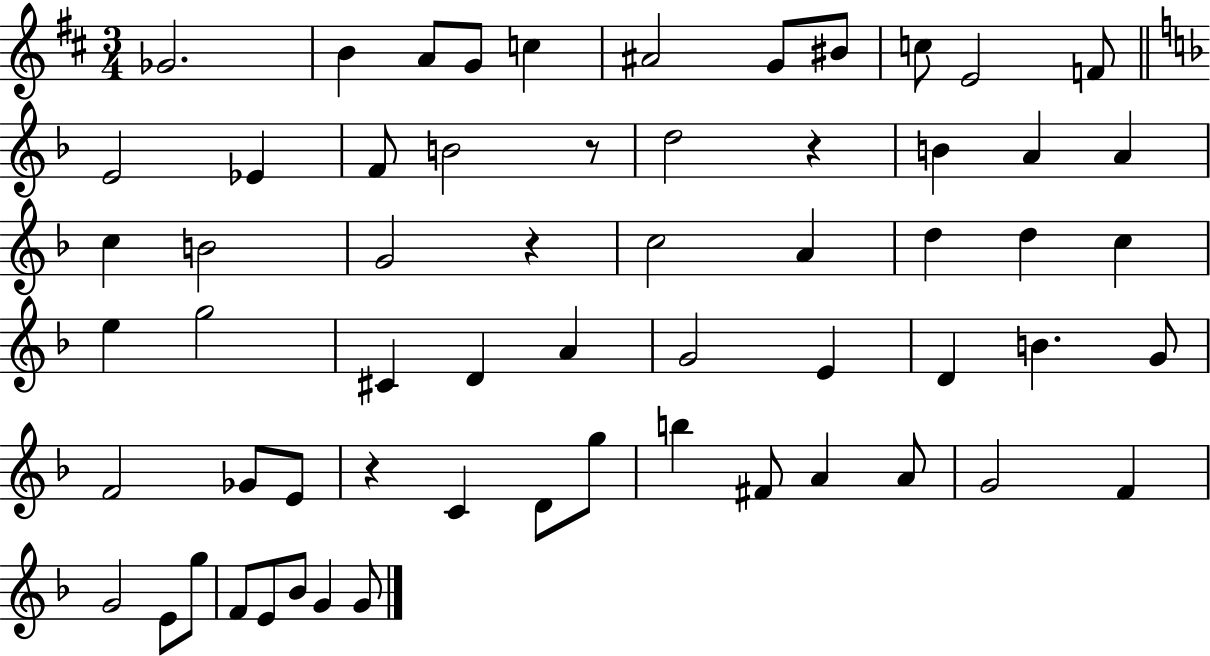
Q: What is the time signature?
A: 3/4